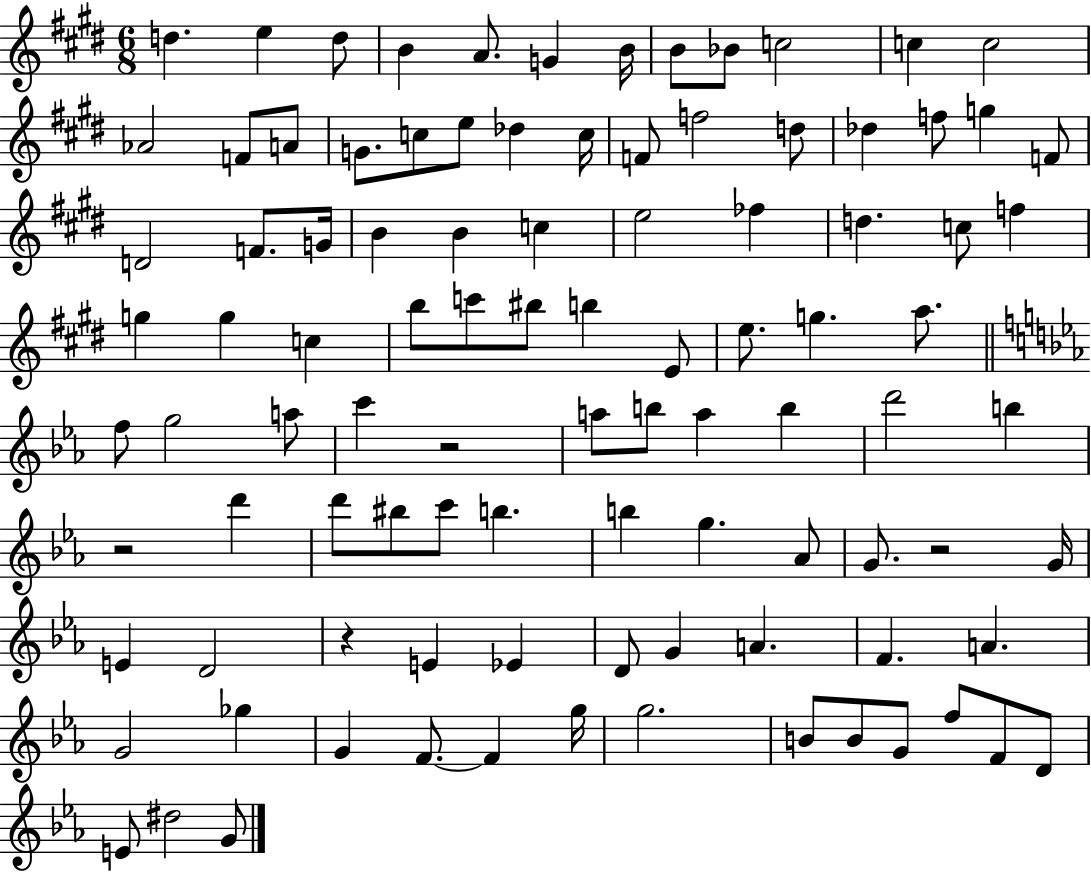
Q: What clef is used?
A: treble